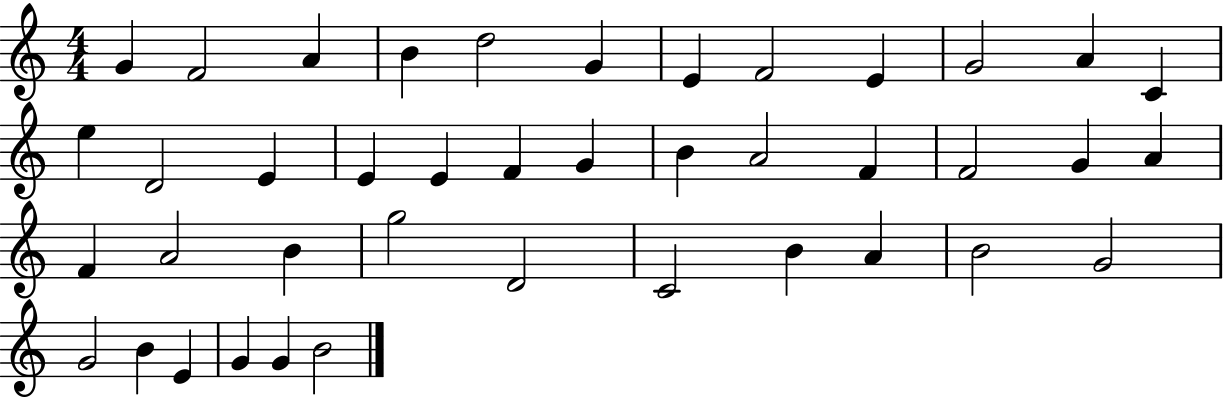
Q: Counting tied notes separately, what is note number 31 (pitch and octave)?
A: C4